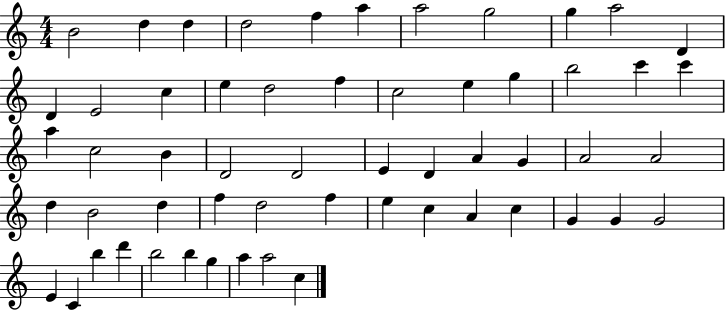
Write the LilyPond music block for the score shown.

{
  \clef treble
  \numericTimeSignature
  \time 4/4
  \key c \major
  b'2 d''4 d''4 | d''2 f''4 a''4 | a''2 g''2 | g''4 a''2 d'4 | \break d'4 e'2 c''4 | e''4 d''2 f''4 | c''2 e''4 g''4 | b''2 c'''4 c'''4 | \break a''4 c''2 b'4 | d'2 d'2 | e'4 d'4 a'4 g'4 | a'2 a'2 | \break d''4 b'2 d''4 | f''4 d''2 f''4 | e''4 c''4 a'4 c''4 | g'4 g'4 g'2 | \break e'4 c'4 b''4 d'''4 | b''2 b''4 g''4 | a''4 a''2 c''4 | \bar "|."
}